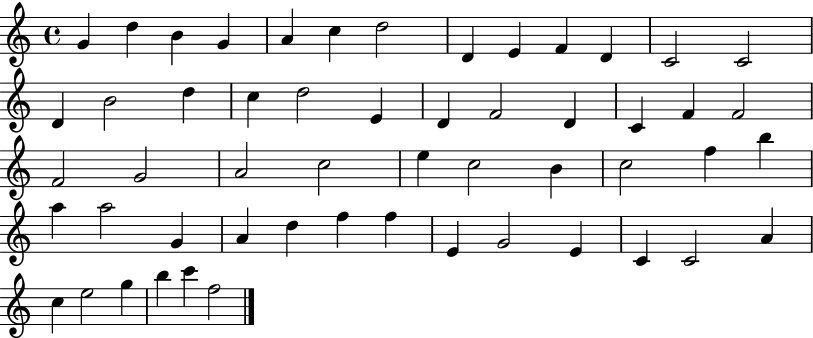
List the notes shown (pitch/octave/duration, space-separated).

G4/q D5/q B4/q G4/q A4/q C5/q D5/h D4/q E4/q F4/q D4/q C4/h C4/h D4/q B4/h D5/q C5/q D5/h E4/q D4/q F4/h D4/q C4/q F4/q F4/h F4/h G4/h A4/h C5/h E5/q C5/h B4/q C5/h F5/q B5/q A5/q A5/h G4/q A4/q D5/q F5/q F5/q E4/q G4/h E4/q C4/q C4/h A4/q C5/q E5/h G5/q B5/q C6/q F5/h